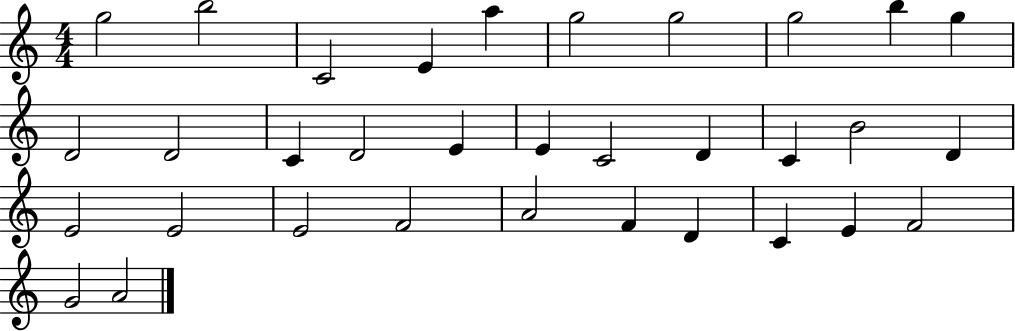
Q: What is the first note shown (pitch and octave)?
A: G5